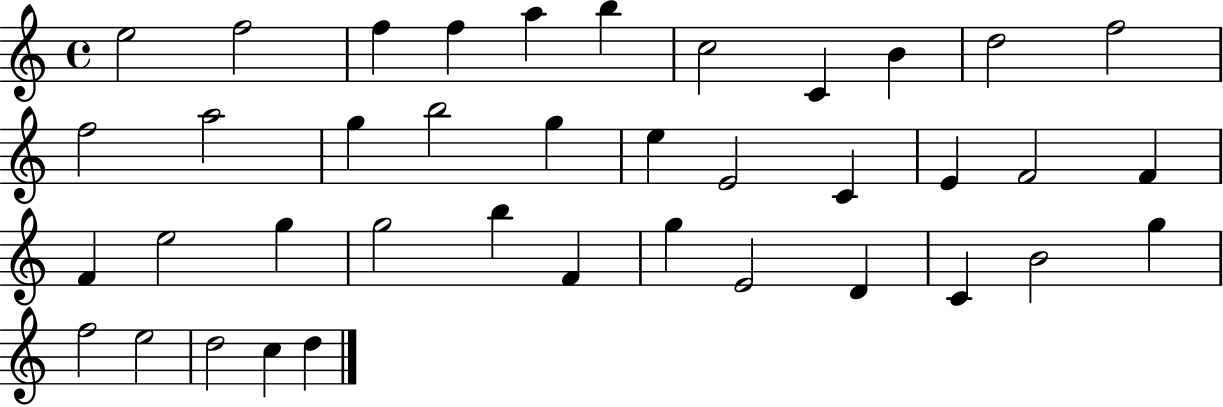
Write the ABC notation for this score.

X:1
T:
M:C
L:1/8
K:C
e4 f4 | f2 f2 a2 b2 | c4 C2 B2 | d4 f4 |
f4 a4 | g2 b4 g2 | e2 E4 C2 | E2 F4 F2 |
F2 e4 g2 | g4 b2 F2 | g2 E4 D2 | C2 B4 g2 |
f4 e4 | d4 c2 d2 |]